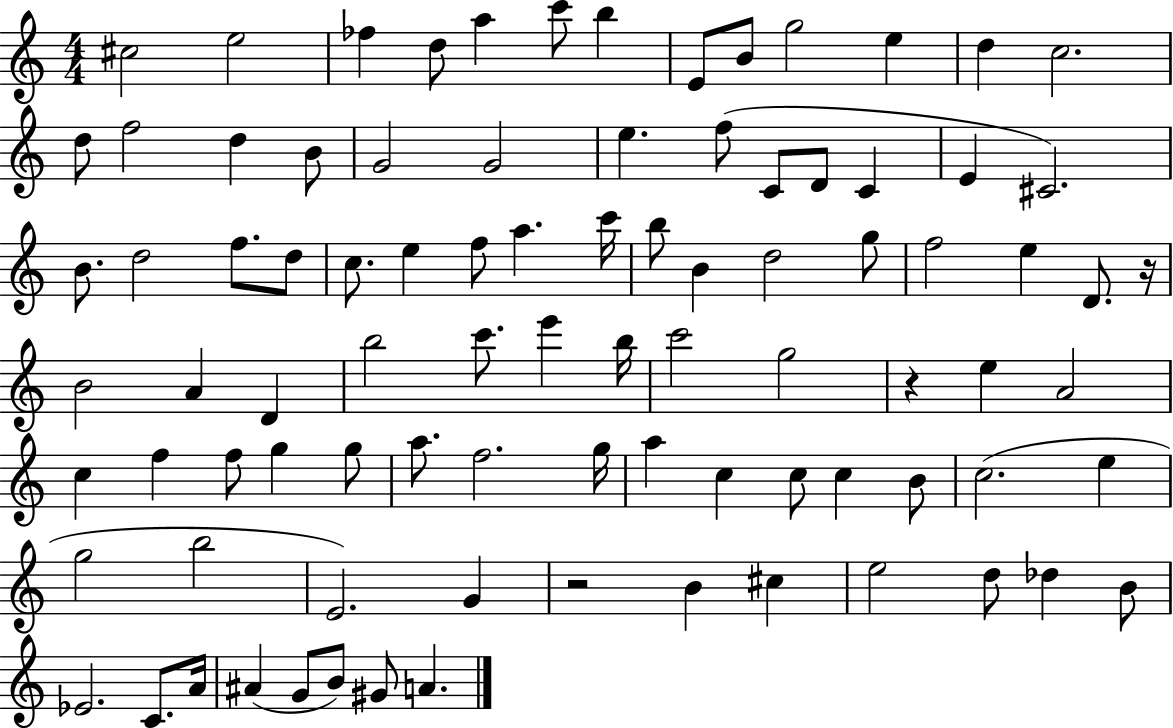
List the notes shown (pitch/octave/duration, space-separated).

C#5/h E5/h Fb5/q D5/e A5/q C6/e B5/q E4/e B4/e G5/h E5/q D5/q C5/h. D5/e F5/h D5/q B4/e G4/h G4/h E5/q. F5/e C4/e D4/e C4/q E4/q C#4/h. B4/e. D5/h F5/e. D5/e C5/e. E5/q F5/e A5/q. C6/s B5/e B4/q D5/h G5/e F5/h E5/q D4/e. R/s B4/h A4/q D4/q B5/h C6/e. E6/q B5/s C6/h G5/h R/q E5/q A4/h C5/q F5/q F5/e G5/q G5/e A5/e. F5/h. G5/s A5/q C5/q C5/e C5/q B4/e C5/h. E5/q G5/h B5/h E4/h. G4/q R/h B4/q C#5/q E5/h D5/e Db5/q B4/e Eb4/h. C4/e. A4/s A#4/q G4/e B4/e G#4/e A4/q.